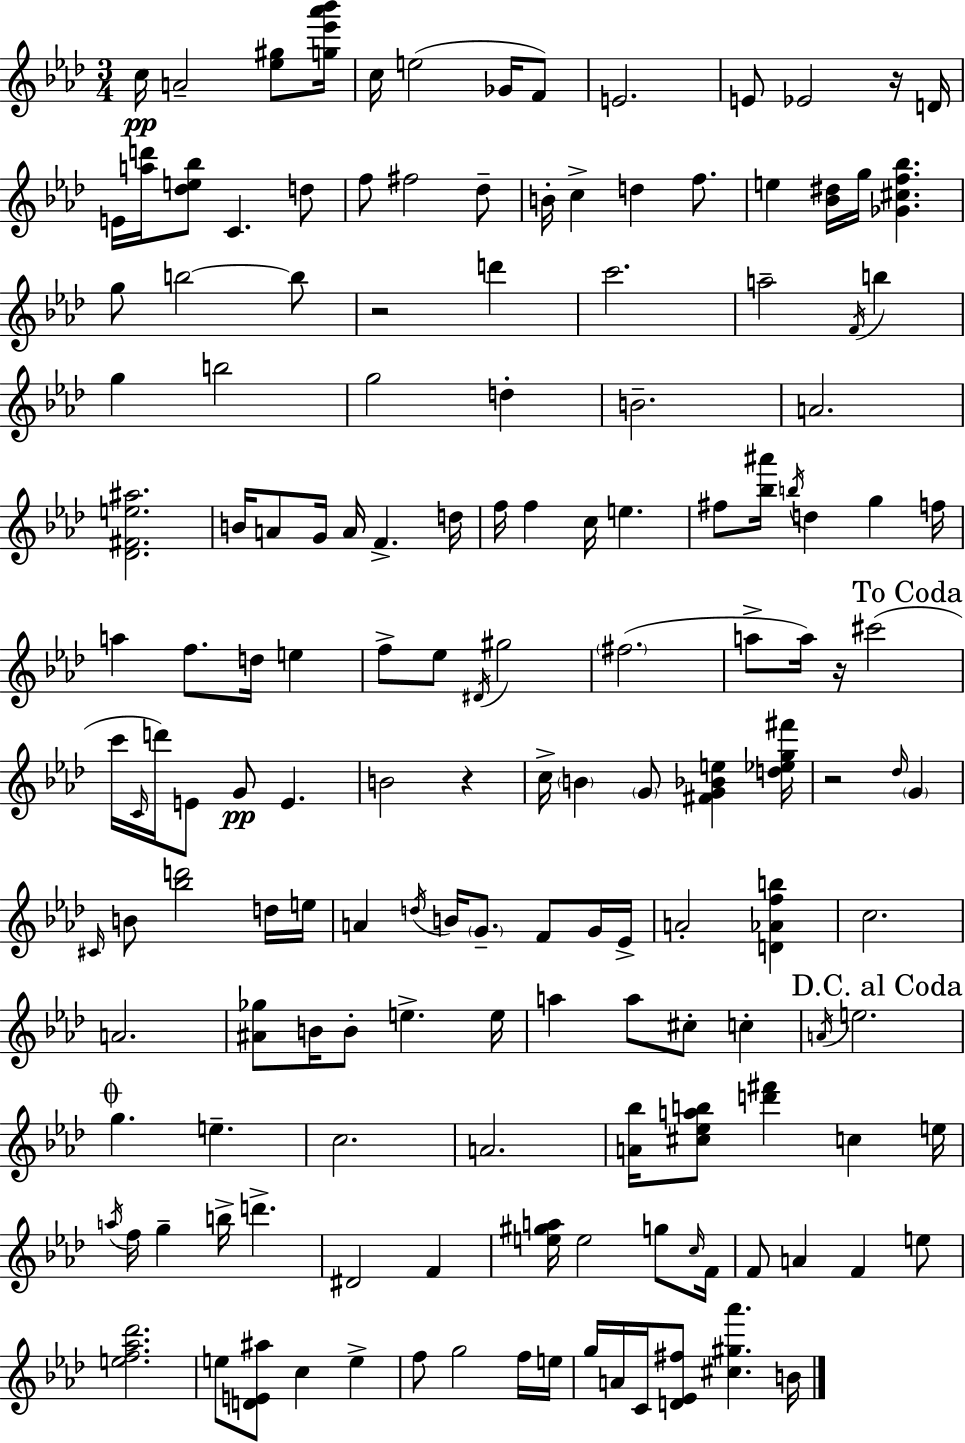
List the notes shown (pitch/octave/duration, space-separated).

C5/s A4/h [Eb5,G#5]/e [G5,Eb6,Ab6,Bb6]/s C5/s E5/h Gb4/s F4/e E4/h. E4/e Eb4/h R/s D4/s E4/s [A5,D6]/s [Db5,E5,Bb5]/e C4/q. D5/e F5/e F#5/h Db5/e B4/s C5/q D5/q F5/e. E5/q [Bb4,D#5]/s G5/s [Gb4,C#5,F5,Bb5]/q. G5/e B5/h B5/e R/h D6/q C6/h. A5/h {F4/s} B5/q G5/q B5/h G5/h D5/q B4/h. A4/h. [Db4,F#4,E5,A#5]/h. B4/s A4/e G4/s A4/s F4/q. D5/s F5/s F5/q C5/s E5/q. F#5/e [Bb5,A#6]/s {B5/s} D5/q G5/q F5/s A5/q F5/e. D5/s E5/q F5/e Eb5/e {D#4/s} G#5/h F#5/h. A5/e A5/s R/s C#6/h C6/s {C4/s} D6/s E4/e G4/e E4/q. B4/h R/q C5/s B4/q G4/e [F#4,G4,Bb4,E5]/q [D5,Eb5,G5,F#6]/s R/h {Db5/s} G4/q {C#4/s} B4/e [Bb5,D6]/h D5/s E5/s A4/q {D5/s} B4/s G4/e. F4/e G4/s Eb4/s A4/h [D4,Ab4,F5,B5]/q C5/h. A4/h. [A#4,Gb5]/e B4/s B4/e E5/q. E5/s A5/q A5/e C#5/e C5/q {A4/s} E5/h. G5/q. E5/q. C5/h. A4/h. [A4,Bb5]/s [C#5,Eb5,A5,B5]/e [D6,F#6]/q C5/q E5/s {A5/s} F5/s G5/q B5/s D6/q. D#4/h F4/q [E5,G#5,A5]/s E5/h G5/e {C5/s} F4/s F4/e A4/q F4/q E5/e [E5,F5,Ab5,Db6]/h. E5/e [D4,E4,A#5]/e C5/q E5/q F5/e G5/h F5/s E5/s G5/s A4/s C4/s [D4,Eb4,F#5]/e [C#5,G#5,Ab6]/q. B4/s